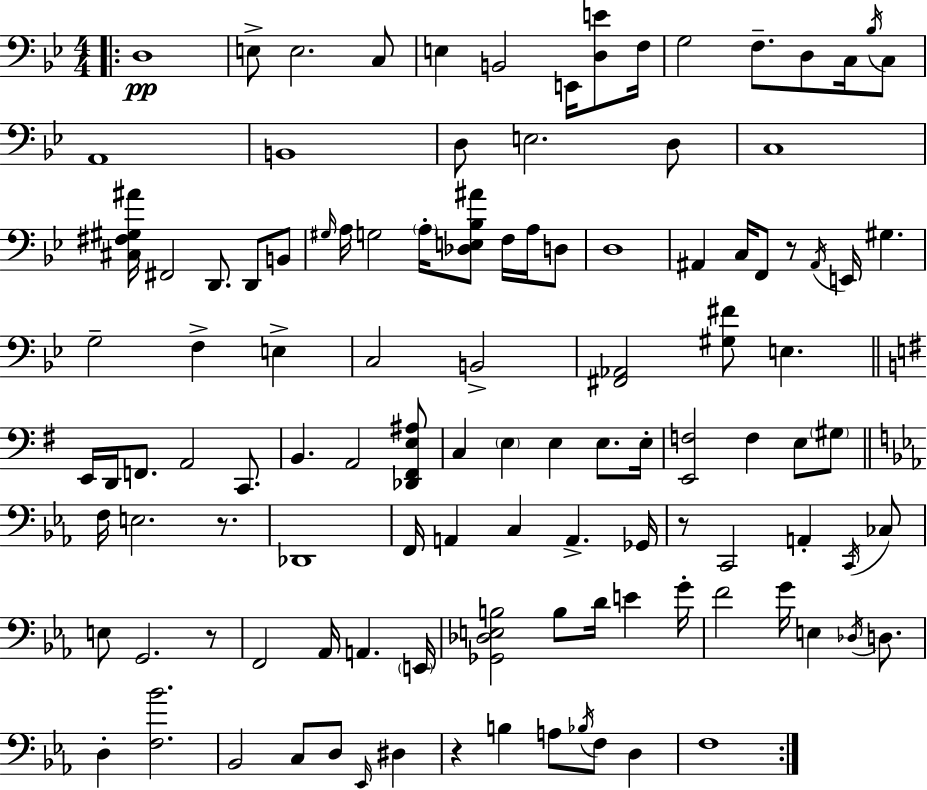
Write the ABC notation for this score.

X:1
T:
M:4/4
L:1/8
K:Gm clef=bass
|: !pp!D,8 | !accent!=E, =E,6 C, | =E,2 =B,,4 =E,,/2 [D,=E] F,/2 | G,4 !tenuto!F,3/2 D, C,/2 {/B,/2} C, |
A,,8 | =B,,8 | D, =E,6 D, | C,8 |
[^C,^F,^G,^A]/2 ^F,,4 D,,3/2 D,, =B,, | {^G,/2} A,/2 =G,4 .A,/2 [_D,=E,B,^A] F,/2 =A,/2 =D, | D,8 | ^A,,2 C,/2 F,, z {/^A,,/2} =E,,/2 ^G,3 |
!tenuto!G,4 !accent!F,2 !accent!=E,2 | C,4 !accent!=B,,4 | [^F,,_A,,]4 [^G,^F] =E,3 ||
K:Em clef=bass
E,,/2 D,,/2 =F,,3/2 A,,4 C,,3/2 | B,,3 A,,4 [_D,,F,,E,^A,] | C,2 E,2 E,2 E,3/2 .E,/2 | [E,,=F,]4 =F,2 E, ^G, ||
K:Cm clef=bass
F,/2 =E,6 z3/2 | _D,,8 | F,,/2 =A,,2 C,2 !accent!=A,,3 _G,,/2 | z C,,4 .=A,,2 {/C,,/2} _C, |
=E, G,,6 z | F,,4 A,,/2 =A,,3 =E,,/2 | [_G,,_D,=E,=B,]4 =B, =D/2 =E2 .=G/2 | F4 G/2 =E,2 {/_D,/2} =D,3/2 |
.D,2 [F,B]6 | B,,4 C, D, {E,,/2} ^D,2 | z2 =B,2 =A, {/_B,/2} F, D,2 | F,8 :|